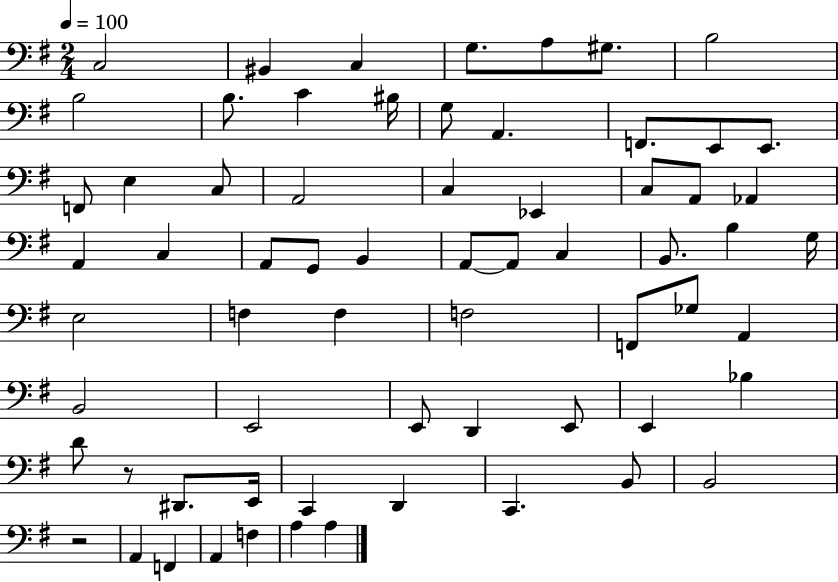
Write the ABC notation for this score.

X:1
T:
M:2/4
L:1/8
Q:1/4=100
K:G clef=bass
C,4 | ^B,,2 C,2 | G,3/2 A, ^G,3/2 | B,4 |
B,4 | B,3/2 C2 ^B,/2 | G, A,,3 | =F,,3/2 E,, E,,3/2 |
=F,, E,2 C, | A,,4 | C,2 _E,,2 | C, A,, _A,,2 |
A,,2 C,2 | A,, G,, B,,2 | A,,- A,, C,2 | B,,3/2 B,2 G,/2 |
E,4 | =F,2 =F,2 | =F,4 | =F,, _G, A,,2 |
B,,4 | E,,4 | E,, D,,2 E,, | E,,2 _B,2 |
D z ^D,,3/2 E,,/2 | C,,2 D,,2 | C,,3 B,, | B,,4 |
z4 | A,,2 =F,,2 | A,,2 =F,2 | A,2 A,2 |]